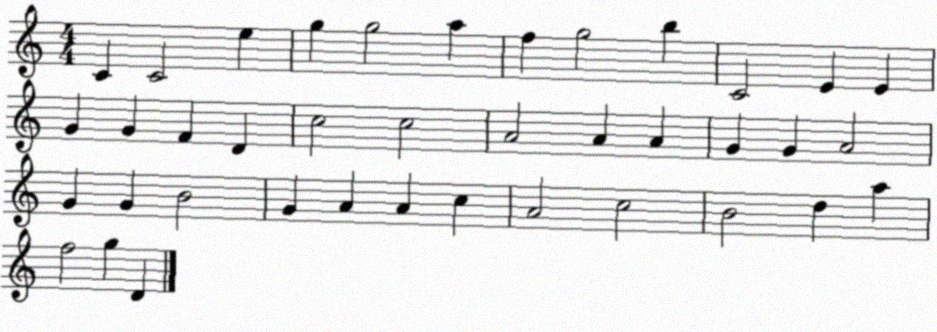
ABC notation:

X:1
T:
M:4/4
L:1/8
K:C
C2 C4 e2 | g2 g4 a2 | f2 g4 b2 | C4 E2 E2 |
G2 G2 F2 D2 | c4 c4 | A4 A2 A2 | G2 G2 A4 |
G2 G2 B4 | G2 A2 A2 c2 | A4 c4 | B4 d2 a2 |
f4 g2 D2 |]